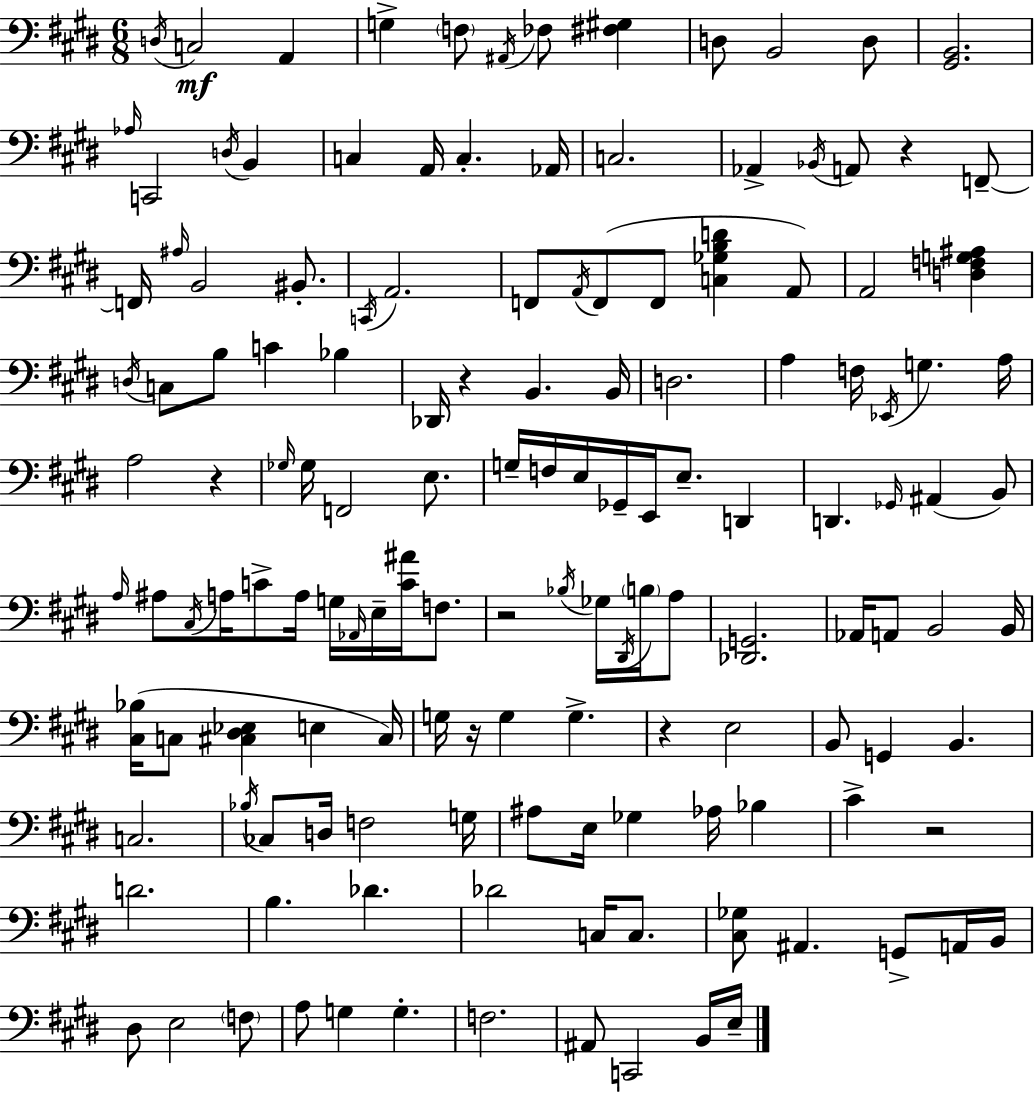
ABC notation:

X:1
T:
M:6/8
L:1/8
K:E clef=bass
{/=D,/2} !mf!=C,4 A,,2 | !accent!=G,2 =F, {/^A,,/2} _F, [^F,^G,]2 | =D, B,,4 =D, | [G,,B,,]6 |
{_A,/2} =C,,4 {/=D,/2} B,,2 | =C,2 A,,/2 .=C,3 _A,,/2 | =C,6 | !accent!_A,,2 {/_B,,/2} =A,, z2 !tenuto!=F,,- |
=F,,/2 {^A,/2} B,,4 .^B,,3/2 | {/=C,,/2} A,,6 | =F,, {/A,,/2} (=F,, =F,, [=C,_G,B,=D]2 A,,) | A,,4 [=D,=F,=G,^A,]2 |
{/=D,/2} =C, B, =C2 _B,2 | _D,,/2 z2 B,,3 B,,/2 | =D,6 | A,2 =F,/2 {/_E,,/2} =G,3 A,/2 |
A,4 z2 | {_G,/2} _G,/2 =F,,4 E,3/2 | !tenuto!=G,/2 =F,/2 E,/2 !tenuto!_G,,/2 E,,/2 !tenuto!E,3/2 =D,,2 | =D,,3 {_G,,/2} (^A,,2 B,,) |
{A,/2} ^A, {/C,/2} =A,/2 !accent!=C =A,/2 =G,/2 {_A,,/2} !tenuto!E,/2 [=C^A]/2 =F,3/2 | z4 {/_B,/2} _G,/2 {/D,,/2} =B,/2 A, | [_D,,=G,,]6 | _A,,/2 =A,, B,,4 B,,/2 |
([C,_B,]/2 =C, [^C,D,_E,]2 =E,2 ^C,/2) | =G,/2 z/2 =G,2 !accent!=G,3 | z2 E,4 | B,, =G,,2 B,,3 |
=C,6 | {/_B,/2} _C, =D,/2 =F,4 =G,/2 | ^A, E,/2 _G,2 _A,/2 _B,2 | !accent!C2 z4 |
=D6 | B,3 _D3 | _D4 =C,/2 =C,3/2 | [C,_G,] ^A,,3 !accent!=G,, =A,,/2 B,,/2 |
D, E,4 =F, | A, =G,2 .=G,3 | =F,6 | ^A,, =C,,4 B,,/2 !tenuto!E,/2 |]